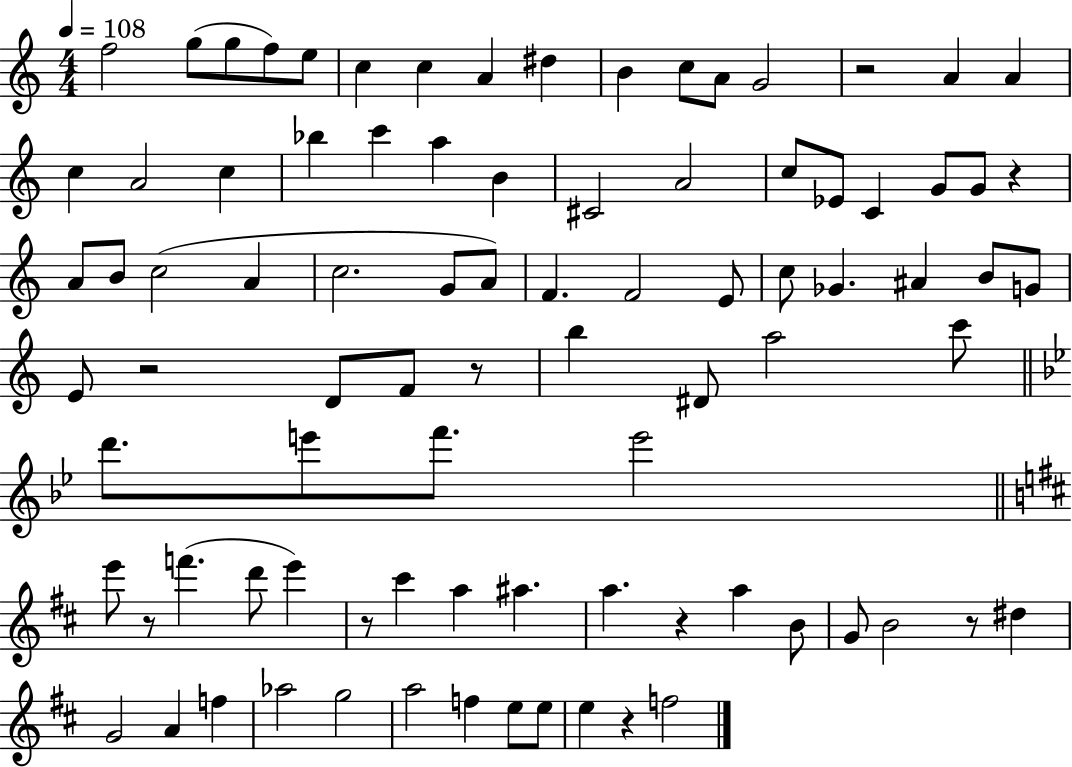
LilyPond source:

{
  \clef treble
  \numericTimeSignature
  \time 4/4
  \key c \major
  \tempo 4 = 108
  f''2 g''8( g''8 f''8) e''8 | c''4 c''4 a'4 dis''4 | b'4 c''8 a'8 g'2 | r2 a'4 a'4 | \break c''4 a'2 c''4 | bes''4 c'''4 a''4 b'4 | cis'2 a'2 | c''8 ees'8 c'4 g'8 g'8 r4 | \break a'8 b'8 c''2( a'4 | c''2. g'8 a'8) | f'4. f'2 e'8 | c''8 ges'4. ais'4 b'8 g'8 | \break e'8 r2 d'8 f'8 r8 | b''4 dis'8 a''2 c'''8 | \bar "||" \break \key g \minor d'''8. e'''8 f'''8. e'''2 | \bar "||" \break \key d \major e'''8 r8 f'''4.( d'''8 e'''4) | r8 cis'''4 a''4 ais''4. | a''4. r4 a''4 b'8 | g'8 b'2 r8 dis''4 | \break g'2 a'4 f''4 | aes''2 g''2 | a''2 f''4 e''8 e''8 | e''4 r4 f''2 | \break \bar "|."
}